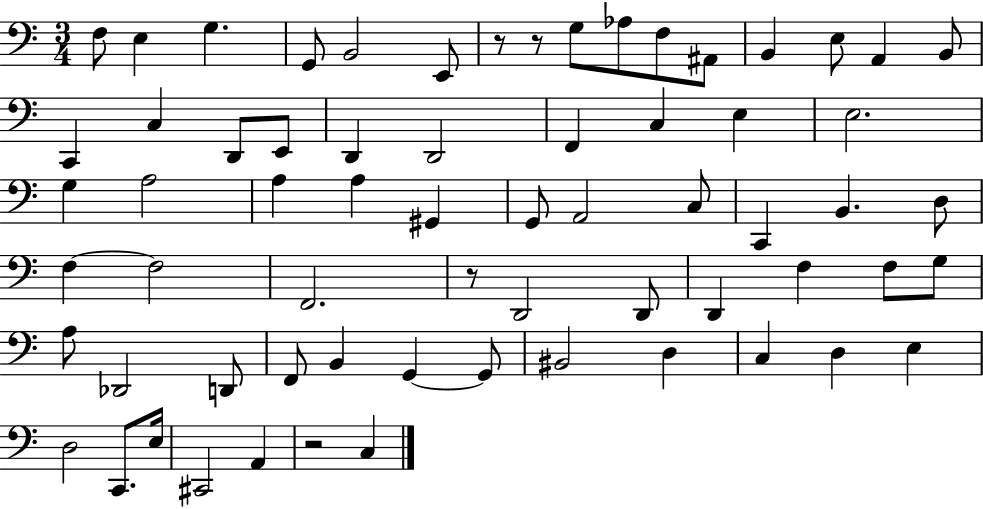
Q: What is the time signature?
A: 3/4